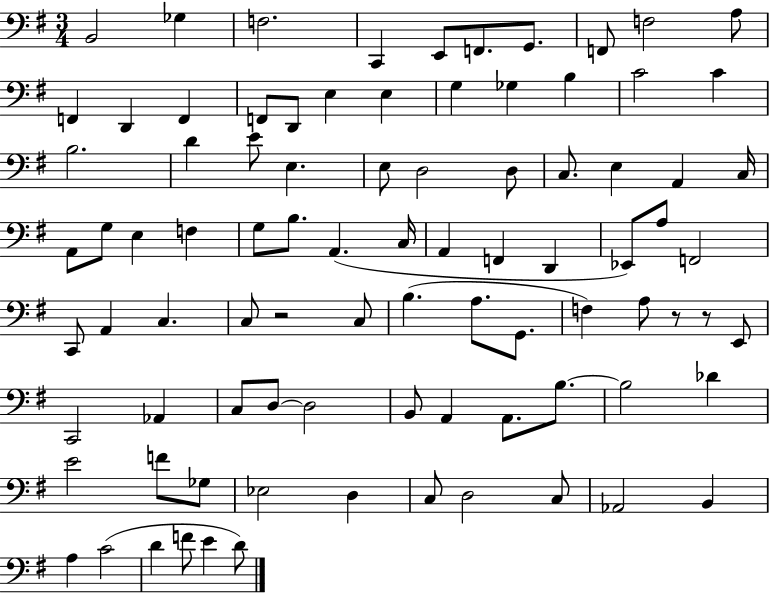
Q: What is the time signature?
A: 3/4